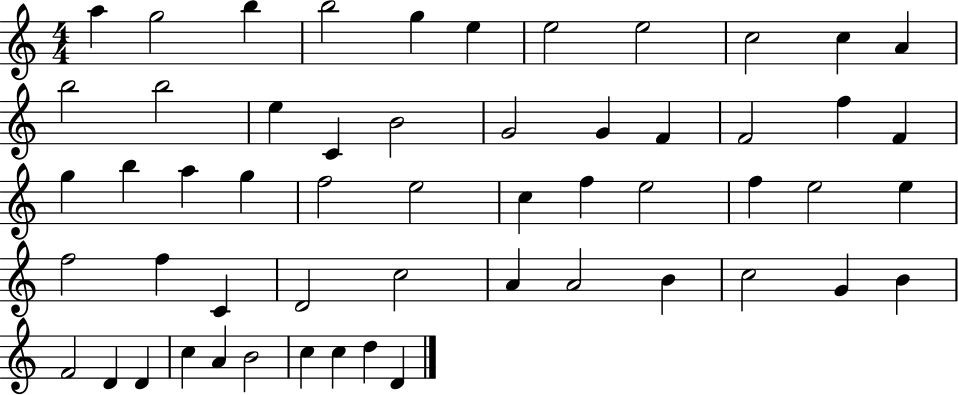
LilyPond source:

{
  \clef treble
  \numericTimeSignature
  \time 4/4
  \key c \major
  a''4 g''2 b''4 | b''2 g''4 e''4 | e''2 e''2 | c''2 c''4 a'4 | \break b''2 b''2 | e''4 c'4 b'2 | g'2 g'4 f'4 | f'2 f''4 f'4 | \break g''4 b''4 a''4 g''4 | f''2 e''2 | c''4 f''4 e''2 | f''4 e''2 e''4 | \break f''2 f''4 c'4 | d'2 c''2 | a'4 a'2 b'4 | c''2 g'4 b'4 | \break f'2 d'4 d'4 | c''4 a'4 b'2 | c''4 c''4 d''4 d'4 | \bar "|."
}